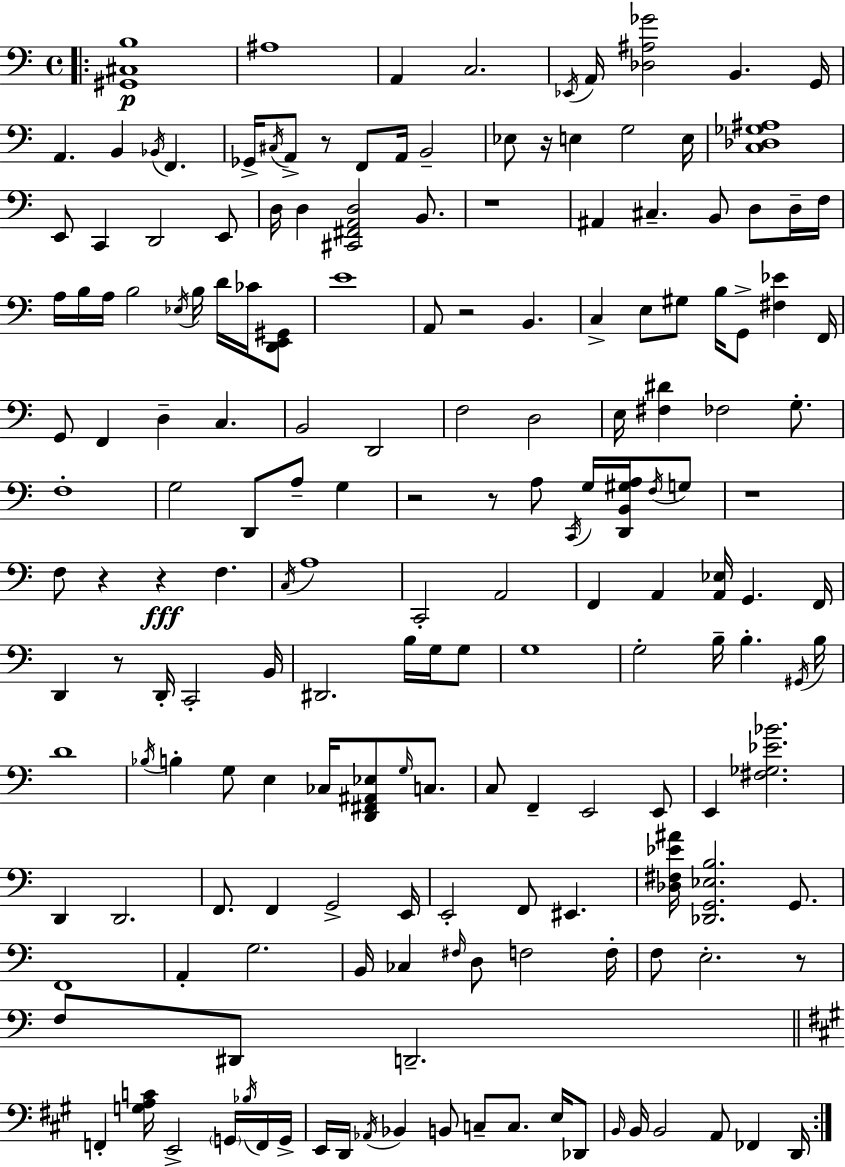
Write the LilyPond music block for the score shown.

{
  \clef bass
  \time 4/4
  \defaultTimeSignature
  \key c \major
  \repeat volta 2 { \bar ".|:" <gis, cis b>1\p | ais1 | a,4 c2. | \acciaccatura { ees,16 } a,16 <des ais ges'>2 b,4. g,16 | \break a,4. b,4 \acciaccatura { bes,16 } f,4. | ges,16-> \acciaccatura { cis16 } a,8-> r8 f,8 a,16 b,2-- | ees8 r16 e4 g2 e16 | <c des ges ais>1 | \break e,8 c,4 d,2 e,8 | d16 d4 <cis, fis, a, d>2 b,8. | r1 | ais,4 cis4.-- b,8 d8 d16-- f16 | \break a16 b16 a16 b2 \acciaccatura { ees16 } b16 d'16 ces'16 <d, e, gis,>8 | e'1 | a,8 r2 b,4. | c4-> e8 gis8 b16 g,8-> <fis ees'>4 f,16 | \break g,8 f,4 d4-- c4. | b,2 d,2 | f2 d2 | e16 <fis dis'>4 fes2 g8.-. | \break f1-. | g2 d,8 a8-- g4 | r2 r8 a8 \acciaccatura { c,16 } g16 <d, b, gis a>16 \acciaccatura { f16 } g8 | r1 | \break f8 r4 r4\fff f4. | \acciaccatura { c16 } a1 | c,2-. a,2 | f,4 a,4 <a, ees>16 g,4. f,16 | \break d,4 r8 d,16-. c,2-. b,16 | dis,2. b16 g16 g8 | g1 | g2-. b16-- b4.-. \acciaccatura { gis,16 } b16 | \break d'1 | \acciaccatura { bes16 } b4-. g8 e4 ces16 <d, fis, ais, ees>8 \grace { g16 } c8. | c8 f,4-- e,2 e,8 | e,4 <fis ges ees' bes'>2. | \break d,4 d,2. | f,8. f,4 g,2-> e,16 | e,2-. f,8 eis,4. | <des fis ees' ais'>16 <des, g, ees b>2. g,8. | \break f,1 | a,4-. g2. | b,16 ces4 \grace { fis16 } d8 f2 f16-. | f8 e2.-. r8 | \break f8 dis,8 d,2.-- | \bar "||" \break \key a \major f,4-. <g a c'>16 e,2-> \parenthesize g,16 \acciaccatura { bes16 } f,16 g,16-> | e,16 d,16 \acciaccatura { aes,16 } bes,4 b,8 c8-- c8. e16 des,8 | \grace { b,16 } b,16 b,2 a,8 fes,4 d,16 | }
}